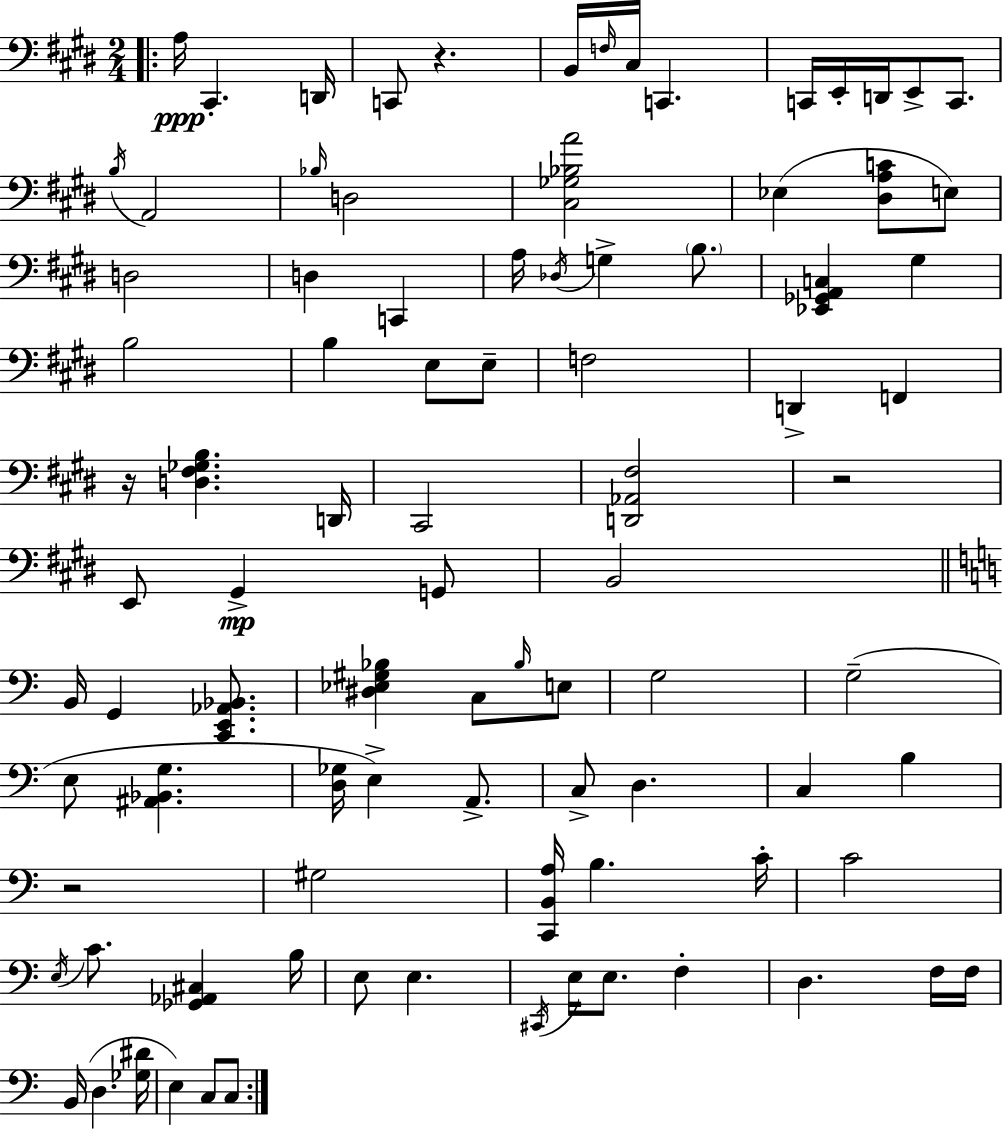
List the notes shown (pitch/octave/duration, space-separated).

A3/s C#2/q. D2/s C2/e R/q. B2/s {F3/s} C#3/s C2/q. C2/s E2/s D2/s E2/e C2/e. {B3/s} A2/h {Bb3/s} D3/h [C#3,Gb3,Bb3,A4]/h Eb3/q [D#3,A3,C4]/e E3/e D3/h D3/q C2/q A3/s {Db3/s} G3/q B3/e. [Eb2,Gb2,A2,C3]/q G#3/q B3/h B3/q E3/e E3/e F3/h D2/q F2/q R/s [D3,F#3,Gb3,B3]/q. D2/s C#2/h [D2,Ab2,F#3]/h R/h E2/e G#2/q G2/e B2/h B2/s G2/q [C2,E2,Ab2,Bb2]/e. [D#3,Eb3,G#3,Bb3]/q C3/e {Bb3/s} E3/e G3/h G3/h E3/e [A#2,Bb2,G3]/q. [D3,Gb3]/s E3/q A2/e. C3/e D3/q. C3/q B3/q R/h G#3/h [C2,B2,A3]/s B3/q. C4/s C4/h {E3/s} C4/e. [Gb2,Ab2,C#3]/q B3/s E3/e E3/q. {C#2/s} E3/s E3/e. F3/q D3/q. F3/s F3/s B2/s D3/q. [Gb3,D#4]/s E3/q C3/e C3/e